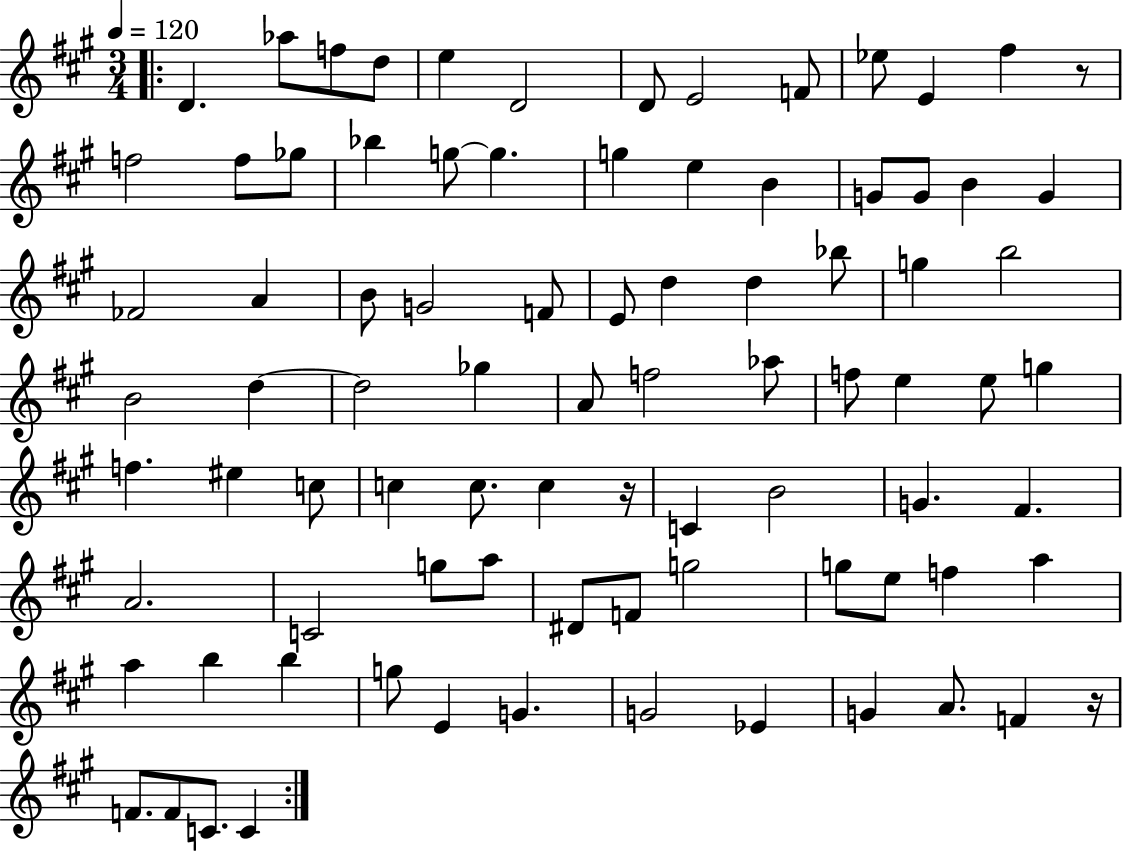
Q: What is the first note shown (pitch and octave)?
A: D4